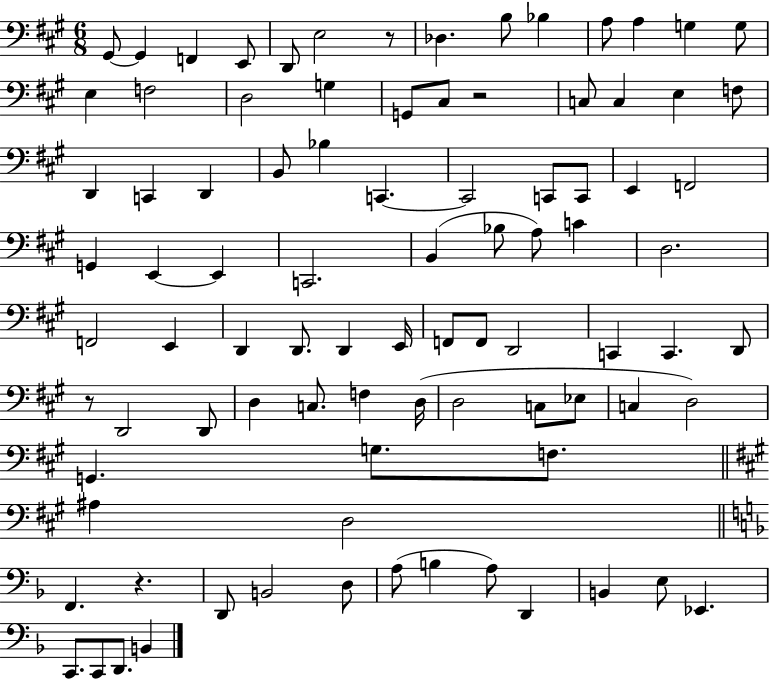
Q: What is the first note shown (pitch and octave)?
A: G#2